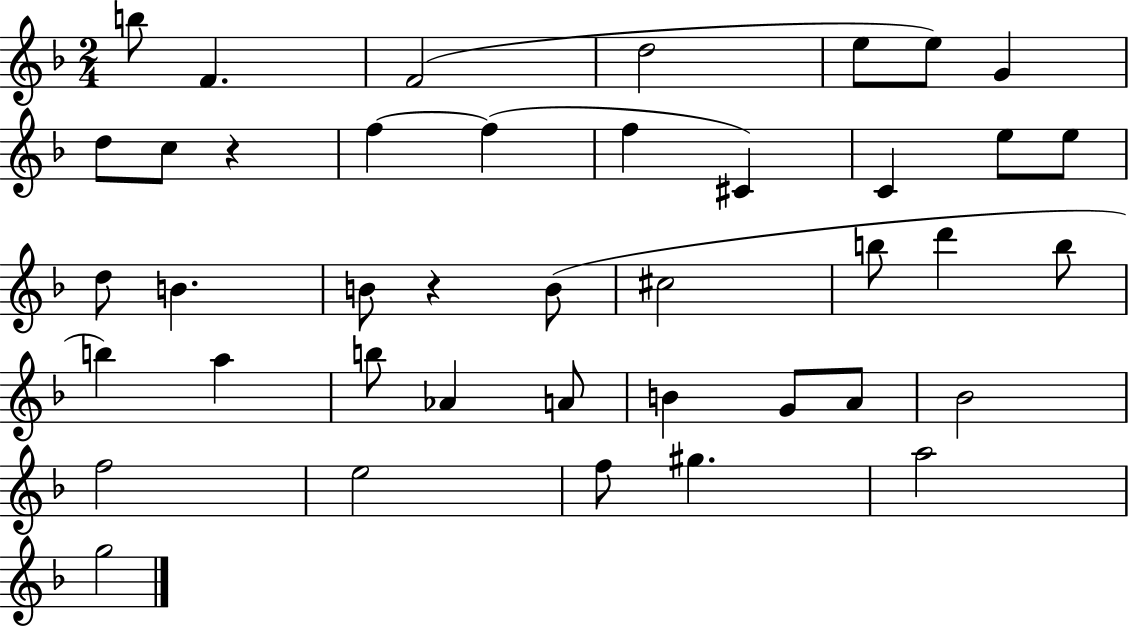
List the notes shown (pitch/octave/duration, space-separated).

B5/e F4/q. F4/h D5/h E5/e E5/e G4/q D5/e C5/e R/q F5/q F5/q F5/q C#4/q C4/q E5/e E5/e D5/e B4/q. B4/e R/q B4/e C#5/h B5/e D6/q B5/e B5/q A5/q B5/e Ab4/q A4/e B4/q G4/e A4/e Bb4/h F5/h E5/h F5/e G#5/q. A5/h G5/h